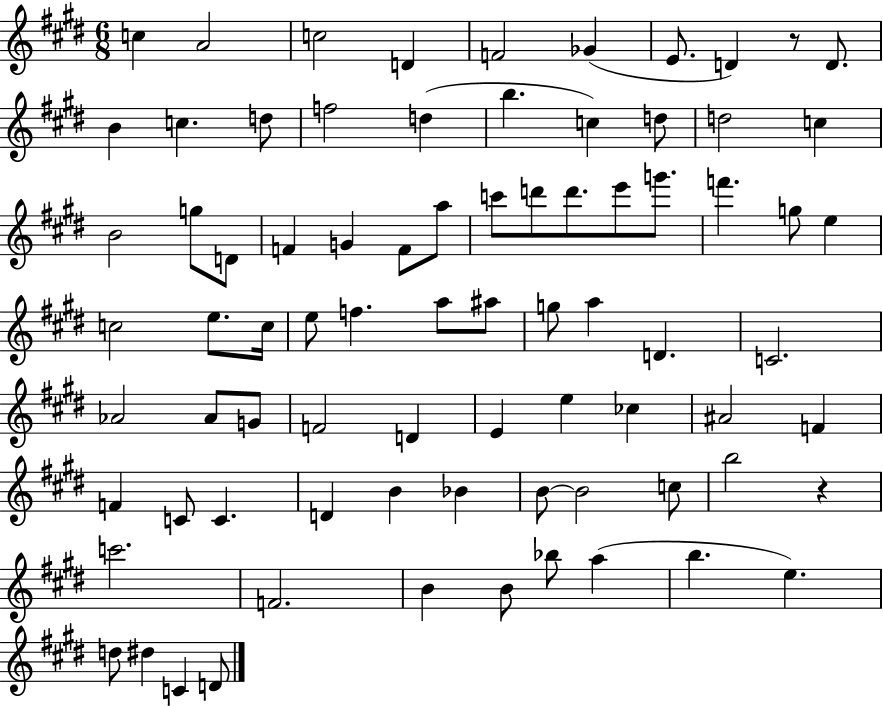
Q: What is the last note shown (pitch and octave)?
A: D4